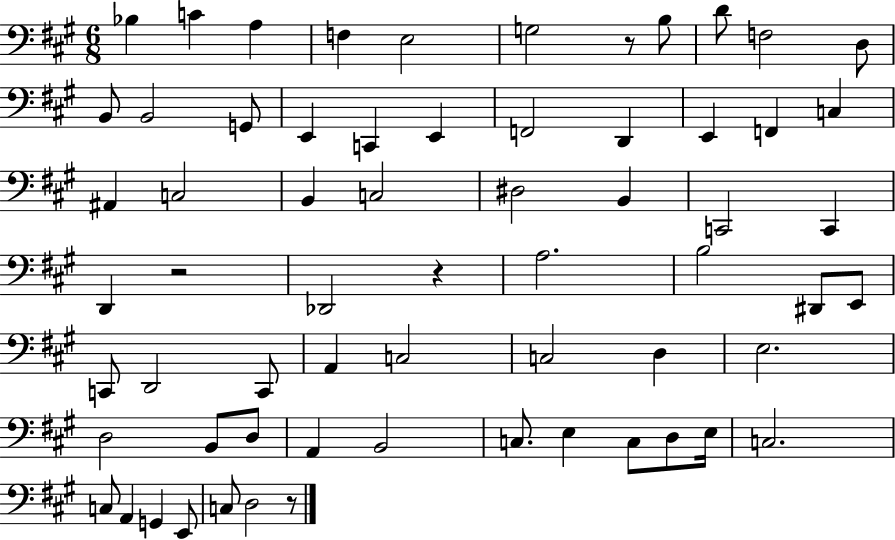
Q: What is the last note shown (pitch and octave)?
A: D3